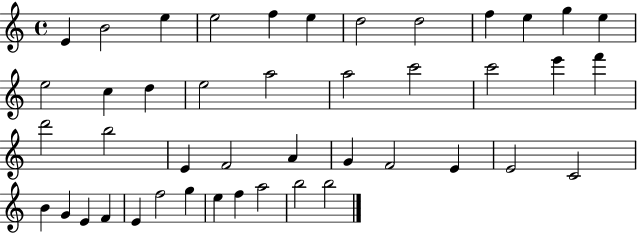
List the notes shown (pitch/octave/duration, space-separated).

E4/q B4/h E5/q E5/h F5/q E5/q D5/h D5/h F5/q E5/q G5/q E5/q E5/h C5/q D5/q E5/h A5/h A5/h C6/h C6/h E6/q F6/q D6/h B5/h E4/q F4/h A4/q G4/q F4/h E4/q E4/h C4/h B4/q G4/q E4/q F4/q E4/q F5/h G5/q E5/q F5/q A5/h B5/h B5/h